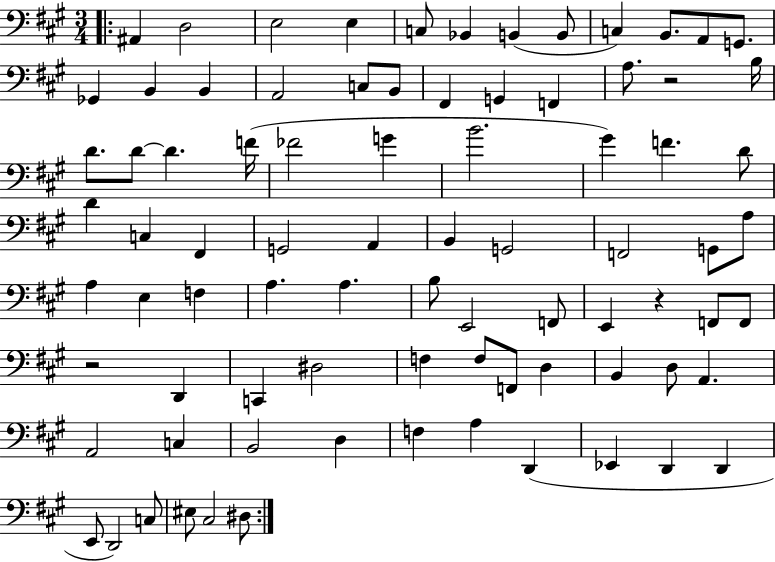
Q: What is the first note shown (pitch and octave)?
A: A#2